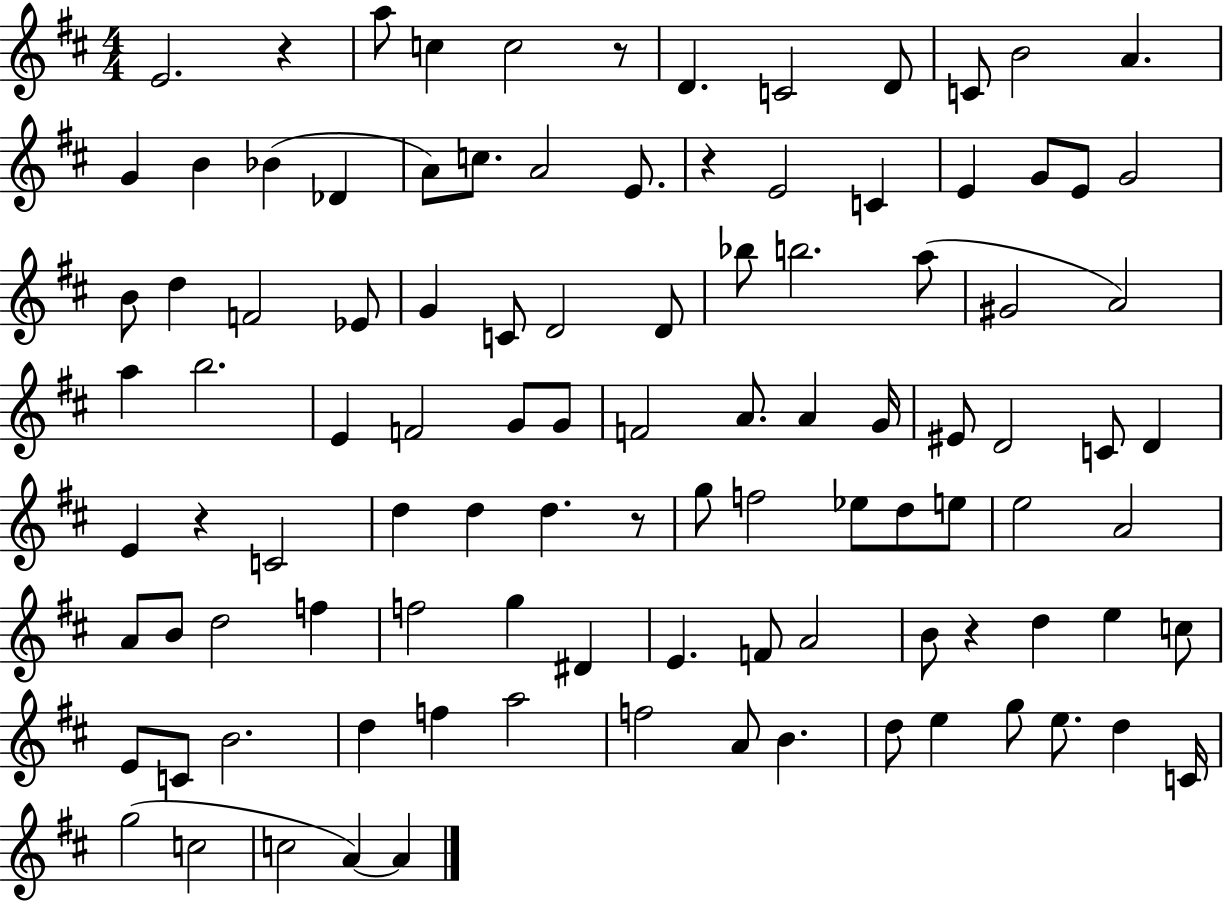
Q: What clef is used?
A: treble